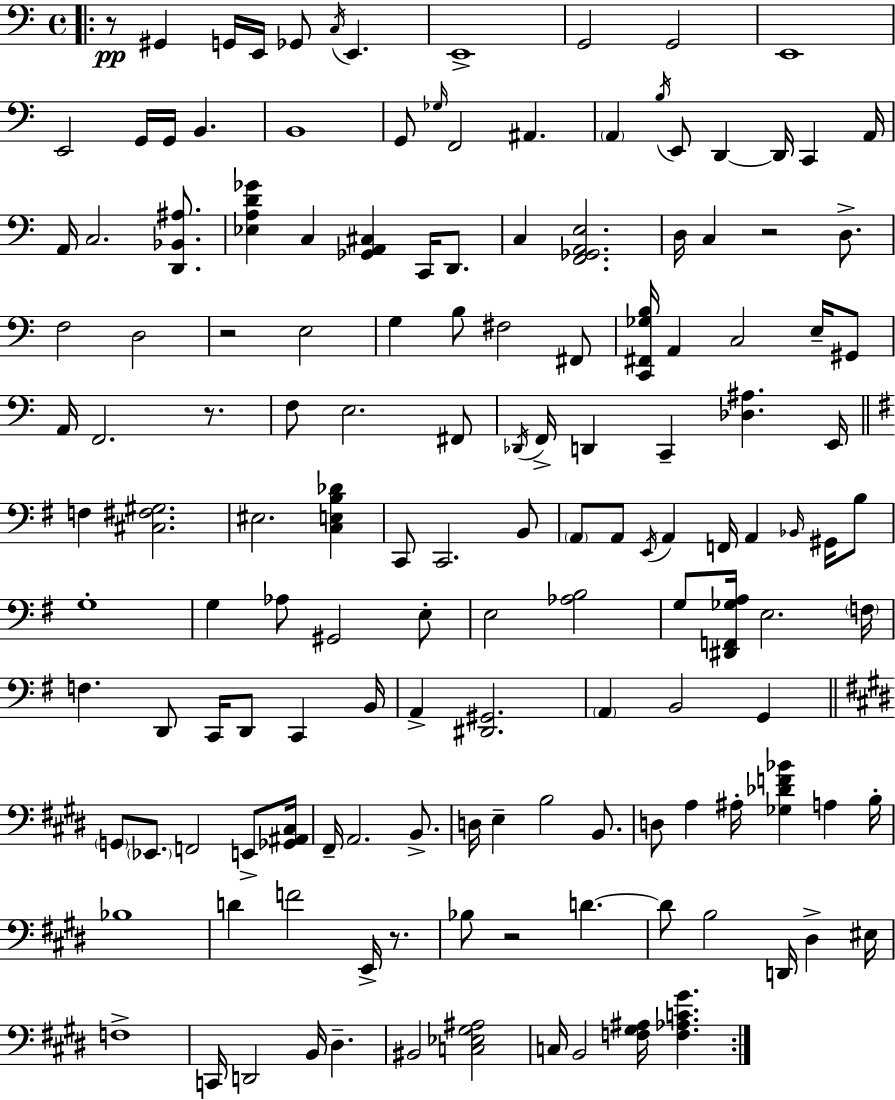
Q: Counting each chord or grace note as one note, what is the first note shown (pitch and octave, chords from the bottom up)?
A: G#2